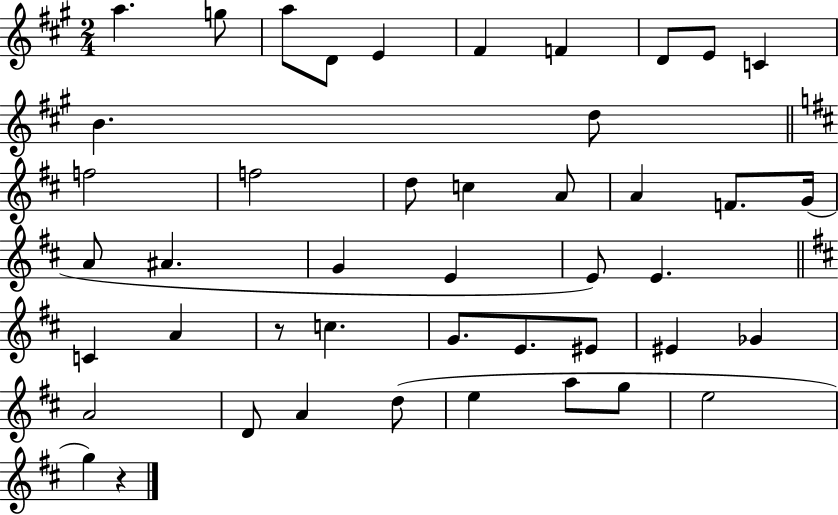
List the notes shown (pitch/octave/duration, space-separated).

A5/q. G5/e A5/e D4/e E4/q F#4/q F4/q D4/e E4/e C4/q B4/q. D5/e F5/h F5/h D5/e C5/q A4/e A4/q F4/e. G4/s A4/e A#4/q. G4/q E4/q E4/e E4/q. C4/q A4/q R/e C5/q. G4/e. E4/e. E#4/e E#4/q Gb4/q A4/h D4/e A4/q D5/e E5/q A5/e G5/e E5/h G5/q R/q